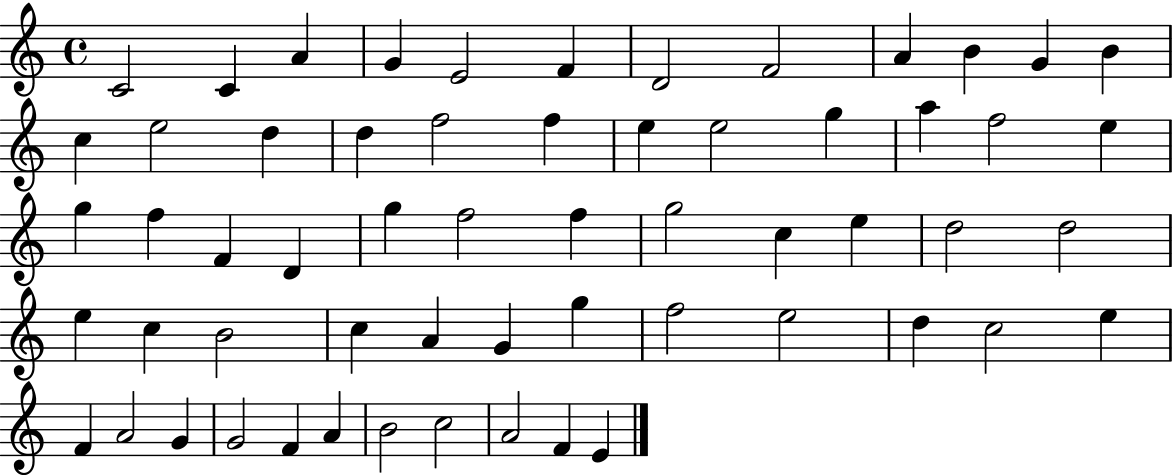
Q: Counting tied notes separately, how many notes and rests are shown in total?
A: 59